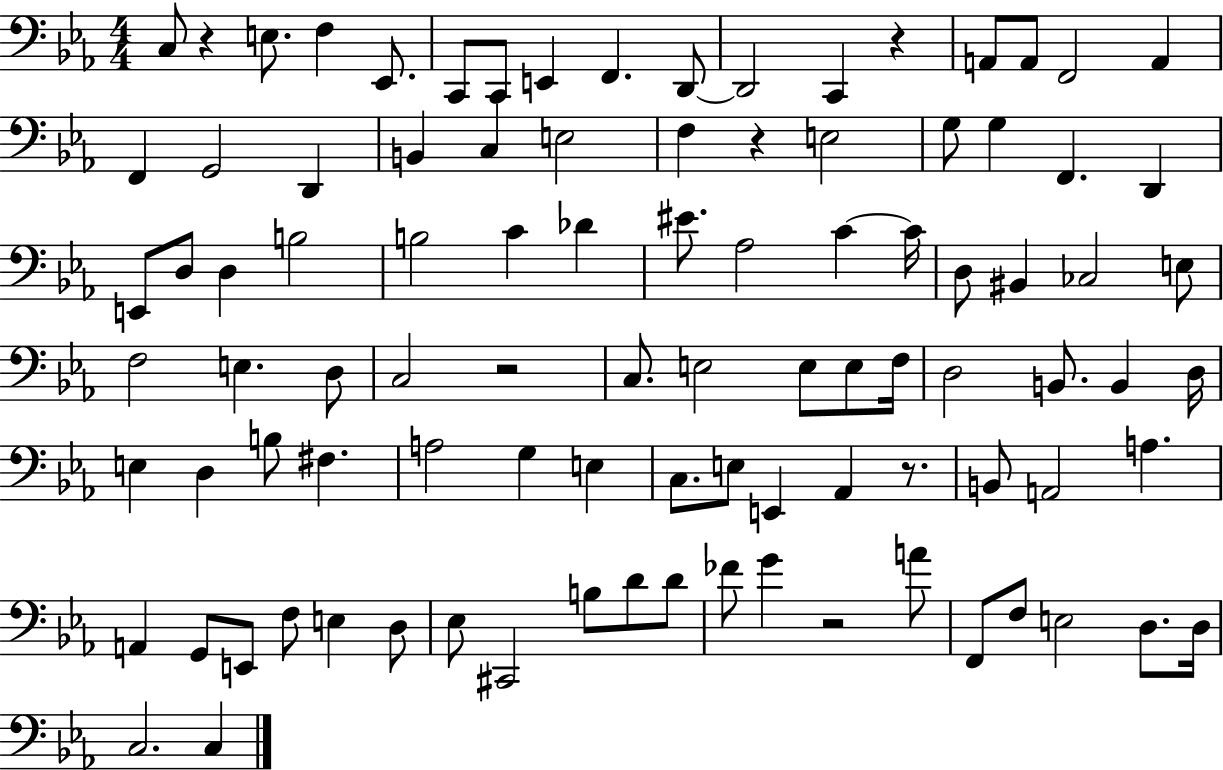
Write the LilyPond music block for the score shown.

{
  \clef bass
  \numericTimeSignature
  \time 4/4
  \key ees \major
  c8 r4 e8. f4 ees,8. | c,8 c,8 e,4 f,4. d,8~ | d,2 c,4 r4 | a,8 a,8 f,2 a,4 | \break f,4 g,2 d,4 | b,4 c4 e2 | f4 r4 e2 | g8 g4 f,4. d,4 | \break e,8 d8 d4 b2 | b2 c'4 des'4 | eis'8. aes2 c'4~ c'16 | d8 bis,4 ces2 e8 | \break f2 e4. d8 | c2 r2 | c8. e2 e8 e8 f16 | d2 b,8. b,4 d16 | \break e4 d4 b8 fis4. | a2 g4 e4 | c8. e8 e,4 aes,4 r8. | b,8 a,2 a4. | \break a,4 g,8 e,8 f8 e4 d8 | ees8 cis,2 b8 d'8 d'8 | fes'8 g'4 r2 a'8 | f,8 f8 e2 d8. d16 | \break c2. c4 | \bar "|."
}